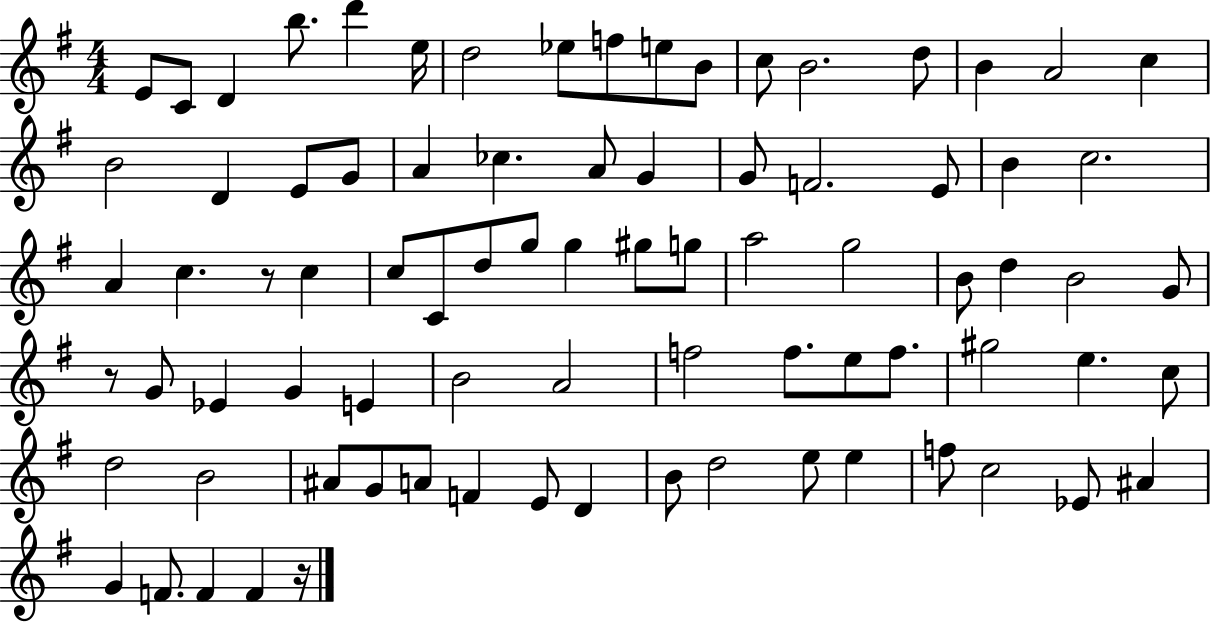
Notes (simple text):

E4/e C4/e D4/q B5/e. D6/q E5/s D5/h Eb5/e F5/e E5/e B4/e C5/e B4/h. D5/e B4/q A4/h C5/q B4/h D4/q E4/e G4/e A4/q Cb5/q. A4/e G4/q G4/e F4/h. E4/e B4/q C5/h. A4/q C5/q. R/e C5/q C5/e C4/e D5/e G5/e G5/q G#5/e G5/e A5/h G5/h B4/e D5/q B4/h G4/e R/e G4/e Eb4/q G4/q E4/q B4/h A4/h F5/h F5/e. E5/e F5/e. G#5/h E5/q. C5/e D5/h B4/h A#4/e G4/e A4/e F4/q E4/e D4/q B4/e D5/h E5/e E5/q F5/e C5/h Eb4/e A#4/q G4/q F4/e. F4/q F4/q R/s